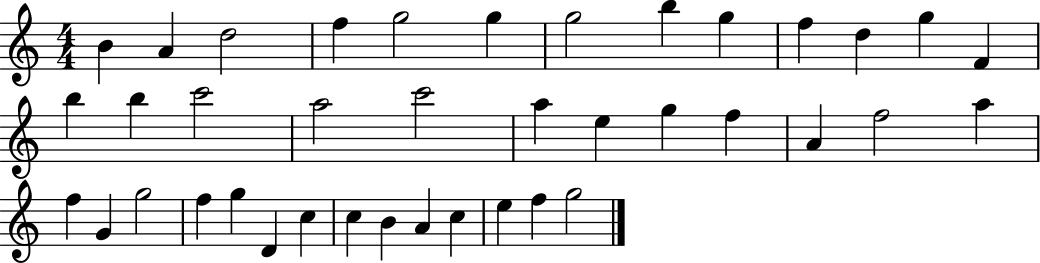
B4/q A4/q D5/h F5/q G5/h G5/q G5/h B5/q G5/q F5/q D5/q G5/q F4/q B5/q B5/q C6/h A5/h C6/h A5/q E5/q G5/q F5/q A4/q F5/h A5/q F5/q G4/q G5/h F5/q G5/q D4/q C5/q C5/q B4/q A4/q C5/q E5/q F5/q G5/h